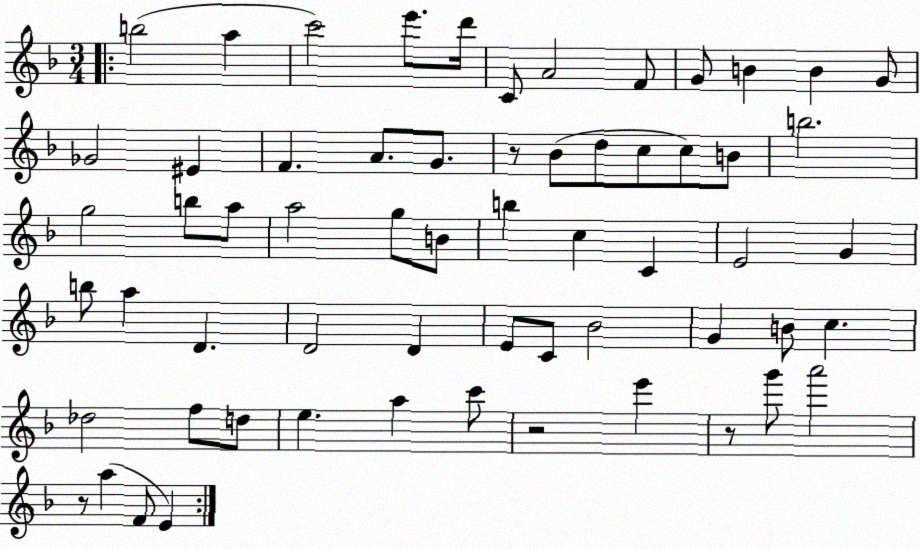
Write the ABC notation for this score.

X:1
T:
M:3/4
L:1/8
K:F
|: (=b4 a2 | c'4) e'3/2 d'/2 | C A4 F | G =B2 =B2 G |
_G4 ^E2 | F3 A3/2 G3/2 | z (B d c c) =B | =b6 |
g4 =b a | a4 g =B | =b2 c2 C2 | E4 G2 |
=b a2 D3 | D4 D2 | E C B4 | G2 =B c3 |
_d4 f =d | e3 a2 c' | z4 e'2 | z g' a'4 |
z (a2 F E2) :|